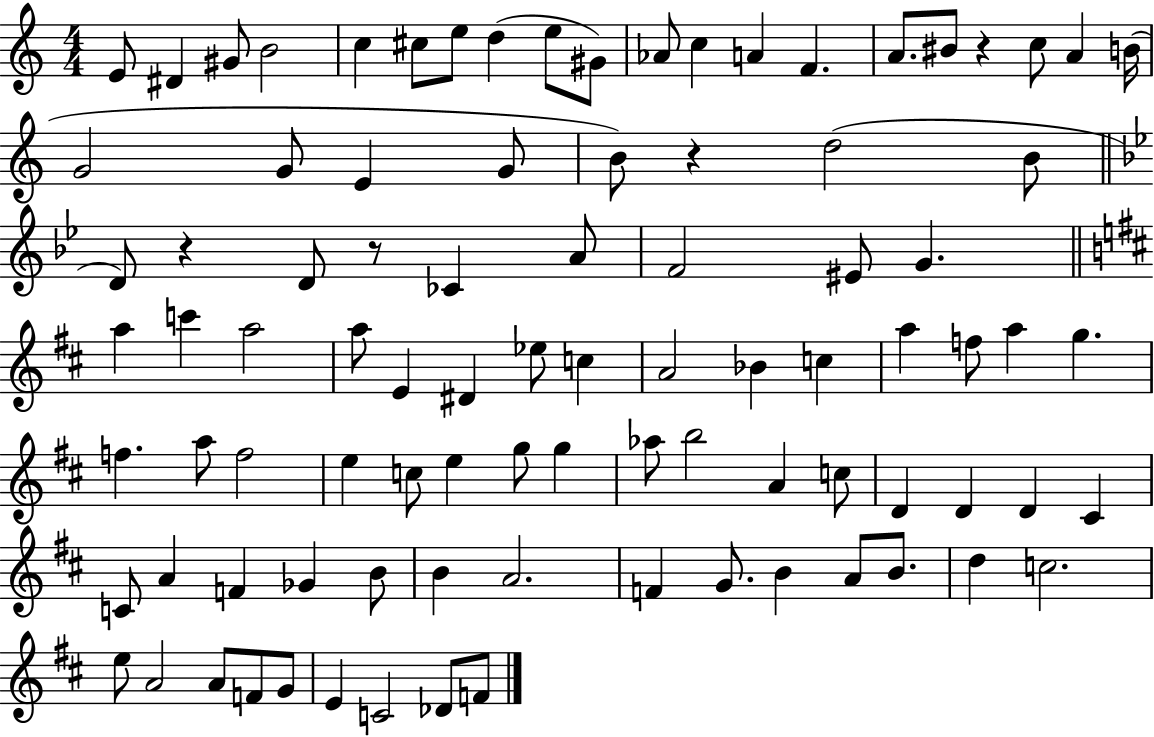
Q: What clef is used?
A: treble